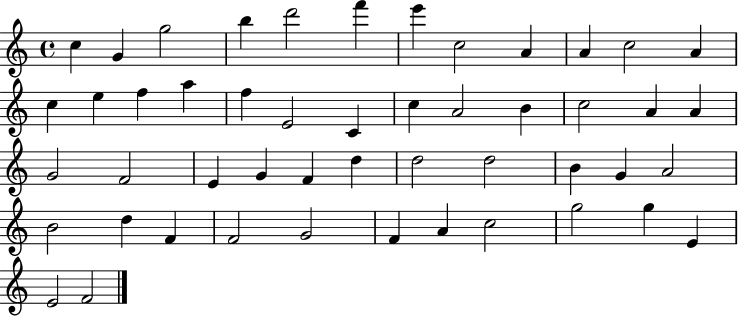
C5/q G4/q G5/h B5/q D6/h F6/q E6/q C5/h A4/q A4/q C5/h A4/q C5/q E5/q F5/q A5/q F5/q E4/h C4/q C5/q A4/h B4/q C5/h A4/q A4/q G4/h F4/h E4/q G4/q F4/q D5/q D5/h D5/h B4/q G4/q A4/h B4/h D5/q F4/q F4/h G4/h F4/q A4/q C5/h G5/h G5/q E4/q E4/h F4/h